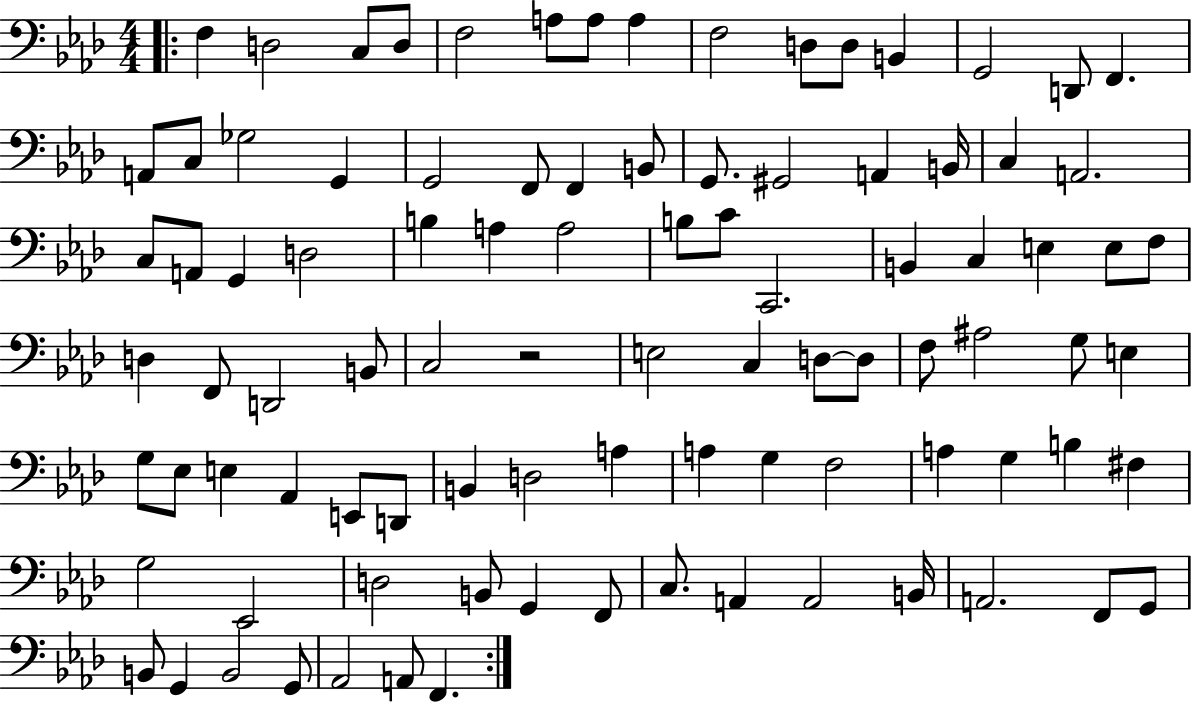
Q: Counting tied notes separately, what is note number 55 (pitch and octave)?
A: A#3